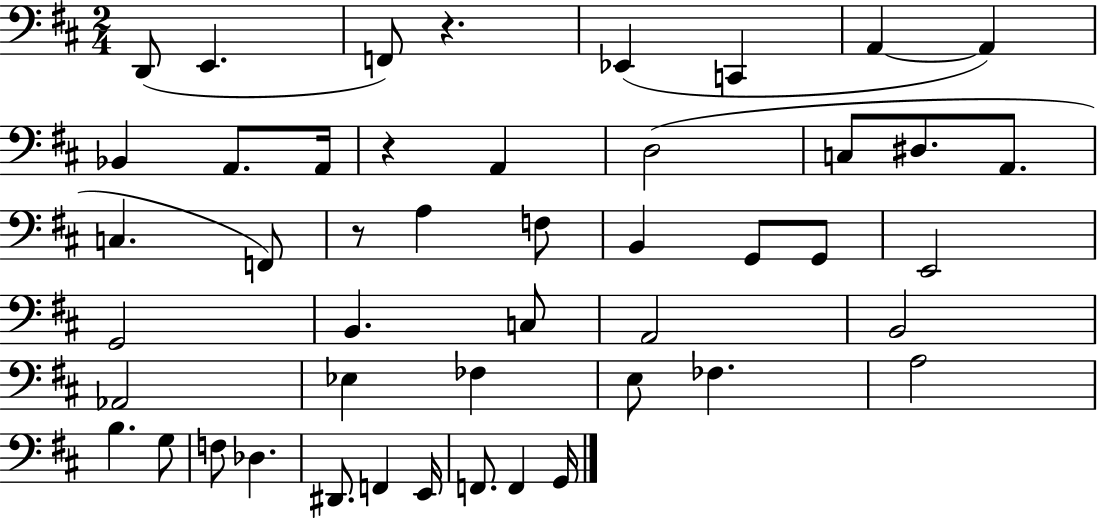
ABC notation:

X:1
T:
M:2/4
L:1/8
K:D clef=bass
(D,, E,,3 | =F,,) z3 | (_E,,2 =C,,2 | A,,2- A,,2) |
_B,,2 A,,3/2 A,,/2 | z2 A,,2 | (D,4 | =C, ^D,3/2 A,,3/2 |
=C,3 =F,,) | z A,2 =F, | B,,2 G,, G,, | E,,4 |
G,,4 | B,,3 =C, | A,,4 | B,,4 |
_A,,4 | _E,2 _F,2 | E, _F,3 | A,4 |
B,3 G, | =F, _D,3 | ^D,,3/2 =F,,2 E,,/2 | =F,,3/2 =F,,2 G,,/2 |]